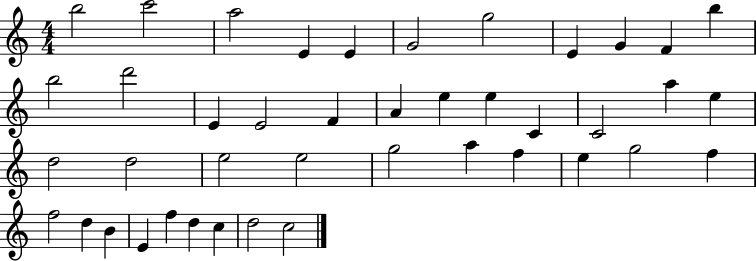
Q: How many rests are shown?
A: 0